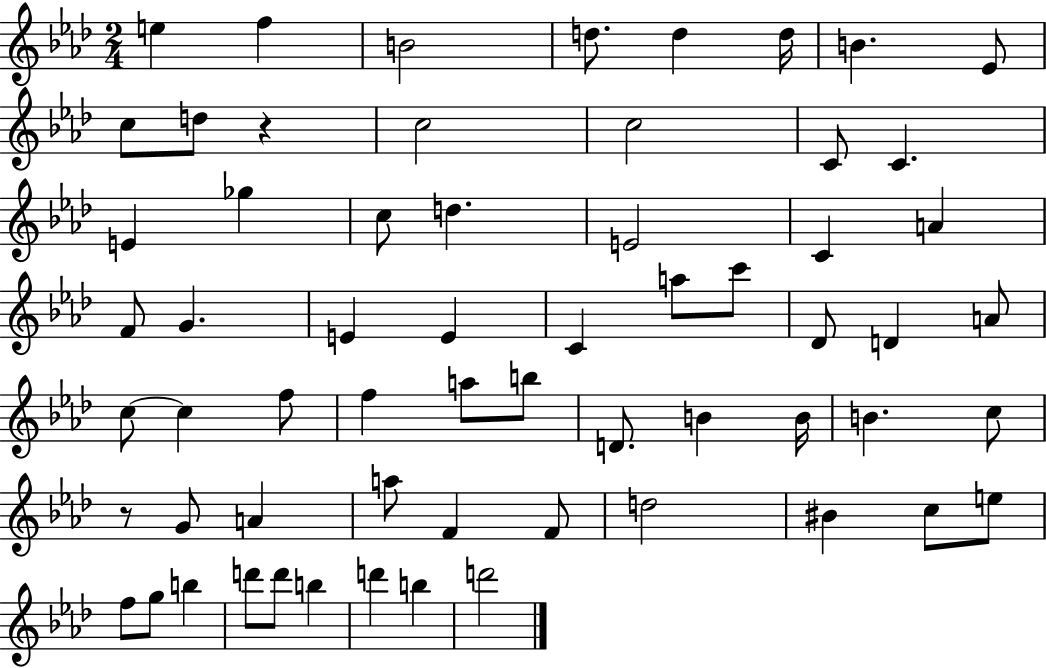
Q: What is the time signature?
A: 2/4